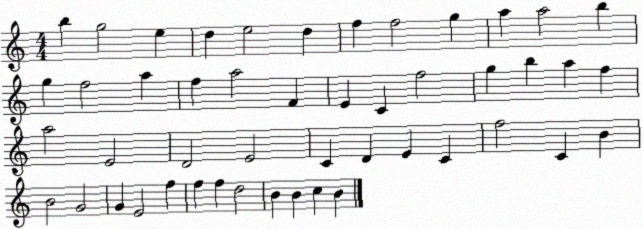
X:1
T:
M:4/4
L:1/8
K:C
b2 g4 e2 | d2 e4 d2 | f2 f4 g2 | a2 a4 b2 |
g2 f4 a2 | f2 a4 F2 | E2 C2 f4 | g2 b2 a2 f2 |
a4 E4 | D4 E4 | C2 D2 E2 C2 | f4 C2 B2 |
B4 G4 | G2 E4 f2 | f2 f2 d4 | B2 B2 c2 B2 |]